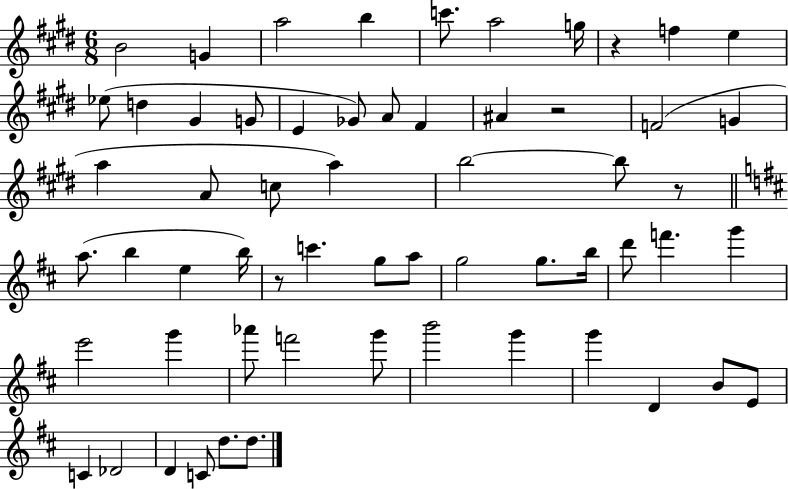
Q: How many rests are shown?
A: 4